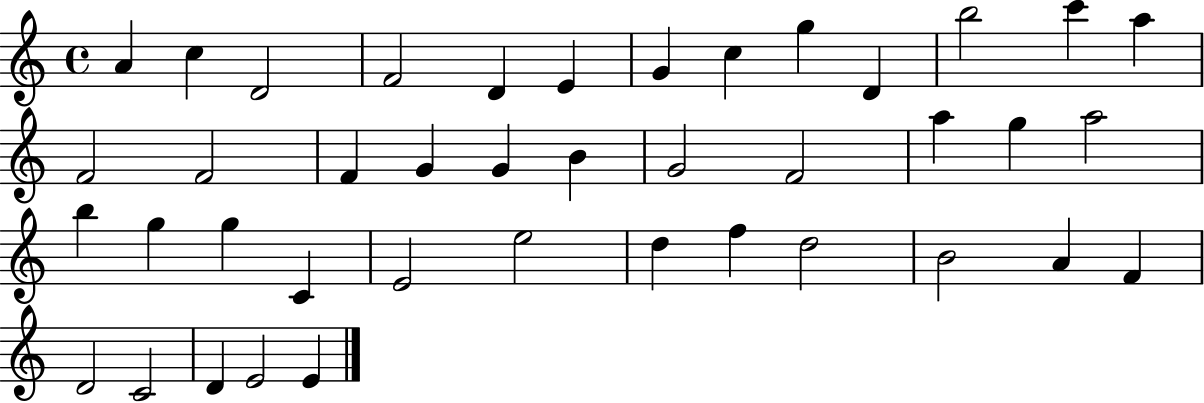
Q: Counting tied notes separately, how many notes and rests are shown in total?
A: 41